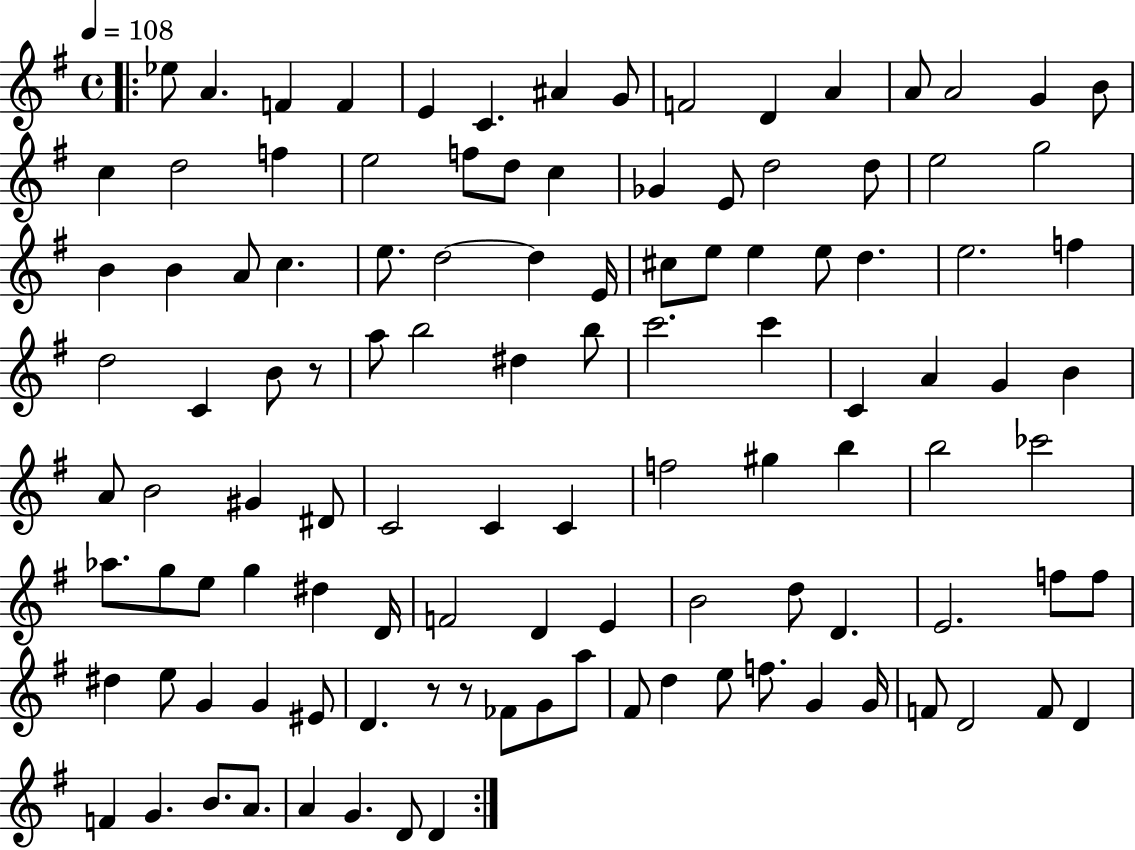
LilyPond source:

{
  \clef treble
  \time 4/4
  \defaultTimeSignature
  \key g \major
  \tempo 4 = 108
  \repeat volta 2 { \bar ".|:" ees''8 a'4. f'4 f'4 | e'4 c'4. ais'4 g'8 | f'2 d'4 a'4 | a'8 a'2 g'4 b'8 | \break c''4 d''2 f''4 | e''2 f''8 d''8 c''4 | ges'4 e'8 d''2 d''8 | e''2 g''2 | \break b'4 b'4 a'8 c''4. | e''8. d''2~ d''4 e'16 | cis''8 e''8 e''4 e''8 d''4. | e''2. f''4 | \break d''2 c'4 b'8 r8 | a''8 b''2 dis''4 b''8 | c'''2. c'''4 | c'4 a'4 g'4 b'4 | \break a'8 b'2 gis'4 dis'8 | c'2 c'4 c'4 | f''2 gis''4 b''4 | b''2 ces'''2 | \break aes''8. g''8 e''8 g''4 dis''4 d'16 | f'2 d'4 e'4 | b'2 d''8 d'4. | e'2. f''8 f''8 | \break dis''4 e''8 g'4 g'4 eis'8 | d'4. r8 r8 fes'8 g'8 a''8 | fis'8 d''4 e''8 f''8. g'4 g'16 | f'8 d'2 f'8 d'4 | \break f'4 g'4. b'8. a'8. | a'4 g'4. d'8 d'4 | }
}